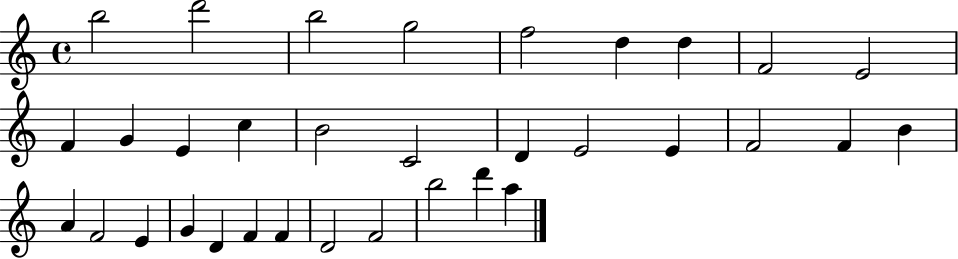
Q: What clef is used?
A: treble